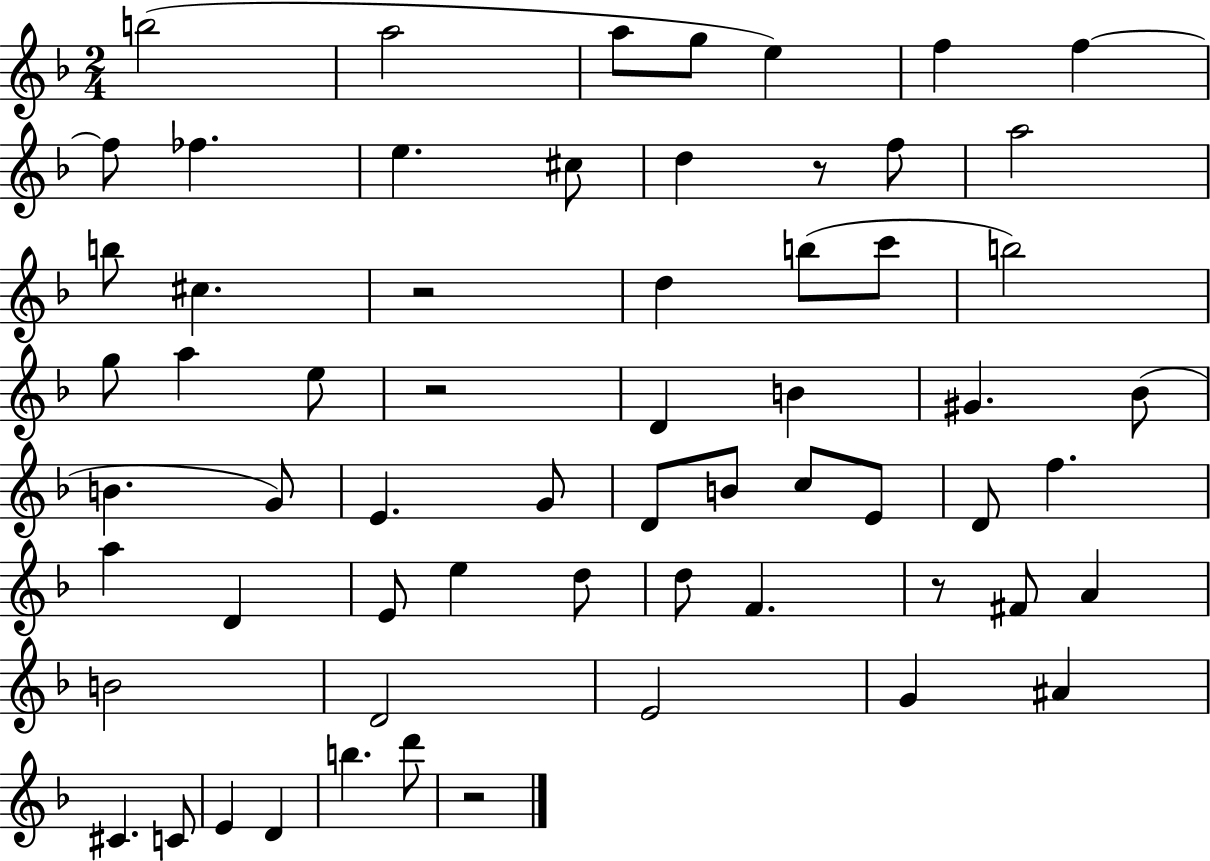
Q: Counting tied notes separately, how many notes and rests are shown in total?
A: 62